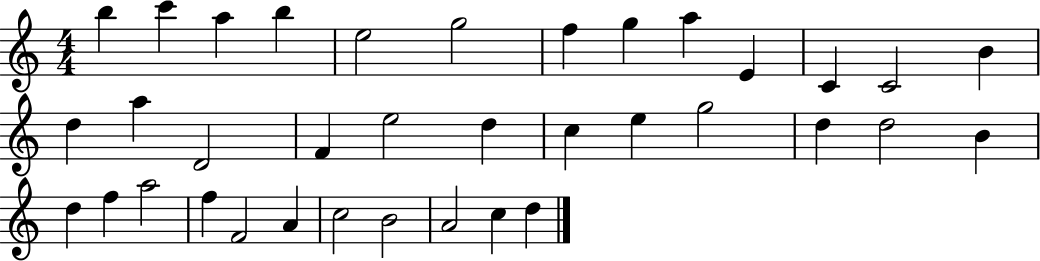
X:1
T:
M:4/4
L:1/8
K:C
b2 c'2 a2 b2 | e4 g4 | f2 g2 a2 E2 | C2 C4 B2 |
d2 a2 D4 | F2 e4 d2 | c2 e2 g4 | d2 d4 B2 |
d2 f2 a4 | f2 F4 A2 | c4 B4 | A4 c2 d2 |]